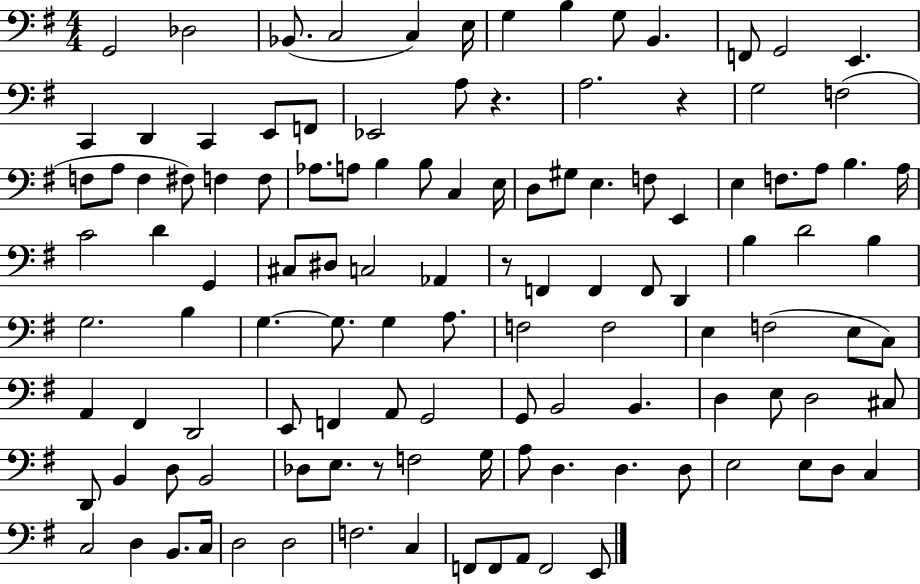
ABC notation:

X:1
T:
M:4/4
L:1/8
K:G clef=bass
G,,4 _D,4 | (_B,,3/2 C,4 C,2) E,/2 | G,2 B,2 G, B,,3 | =F,, G,,4 E,,3 |
C,,2 D,,2 C,,2 E,, =F,, | _E,,4 A, z3 | A,6 z2 | G,4 (=F,4 |
=F, A, =F,2 ^F,) =F,2 =F, | _A,3/2 =A, B,2 B, C,2 E,/2 | D, ^G, E,3 =F, E,,2 | E,2 =F,3/2 A, B,3 A,/2 |
C4 D2 G,,2 | ^C, ^D, =C,4 _A,,2 | z =F,,2 =F,,2 =F,, D,,2 | B,2 D4 B,2 |
G,6 B,2 | G,3- G,3/2 G,2 A,3/2 | =F,4 =F,4 | E,2 (=F,4 E, C,) |
A,,2 F,,2 D,,4 | E,, =F,,2 A,, G,,4 | G,, B,,4 B,,3 | D,2 E, D,4 ^C, |
D,, B,,2 D, B,,4 | _D, E,3/2 z =F,4 G,/2 | A, D,3 D,3 D, | E,4 E, D, C,2 |
C,4 D,2 B,,3/2 C,/2 | D,4 D,4 | =F,6 C,2 | =F,, =F,, A,, =F,,4 E,, |]